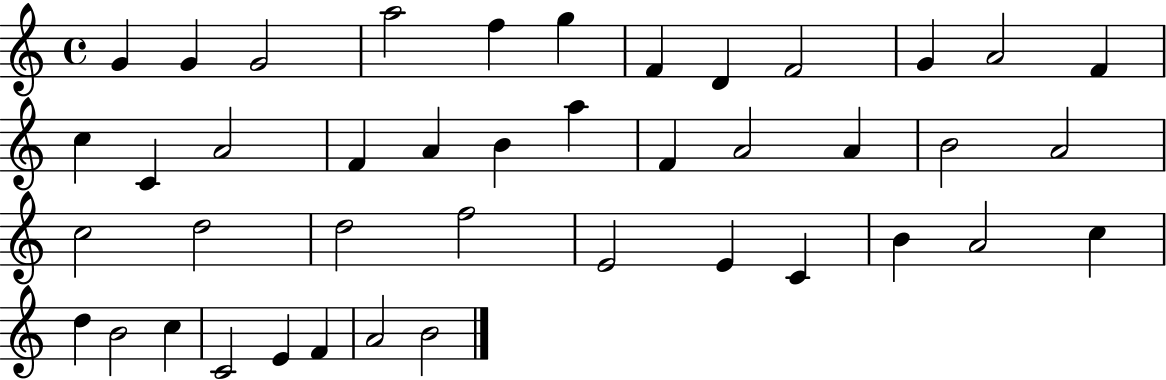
X:1
T:
M:C
L:1/8
K:C
G2 G2 G4 | a4 f2 g2 | F2 D2 F4 | G2 A4 F2 |
c2 C2 A4 | F2 A2 B2 a2 | F2 A4 A2 | B4 A4 |
c4 d4 | d4 f4 | E4 E2 C2 | B2 A4 c2 |
d2 B4 c2 | C4 E2 F2 | A4 B4 |]